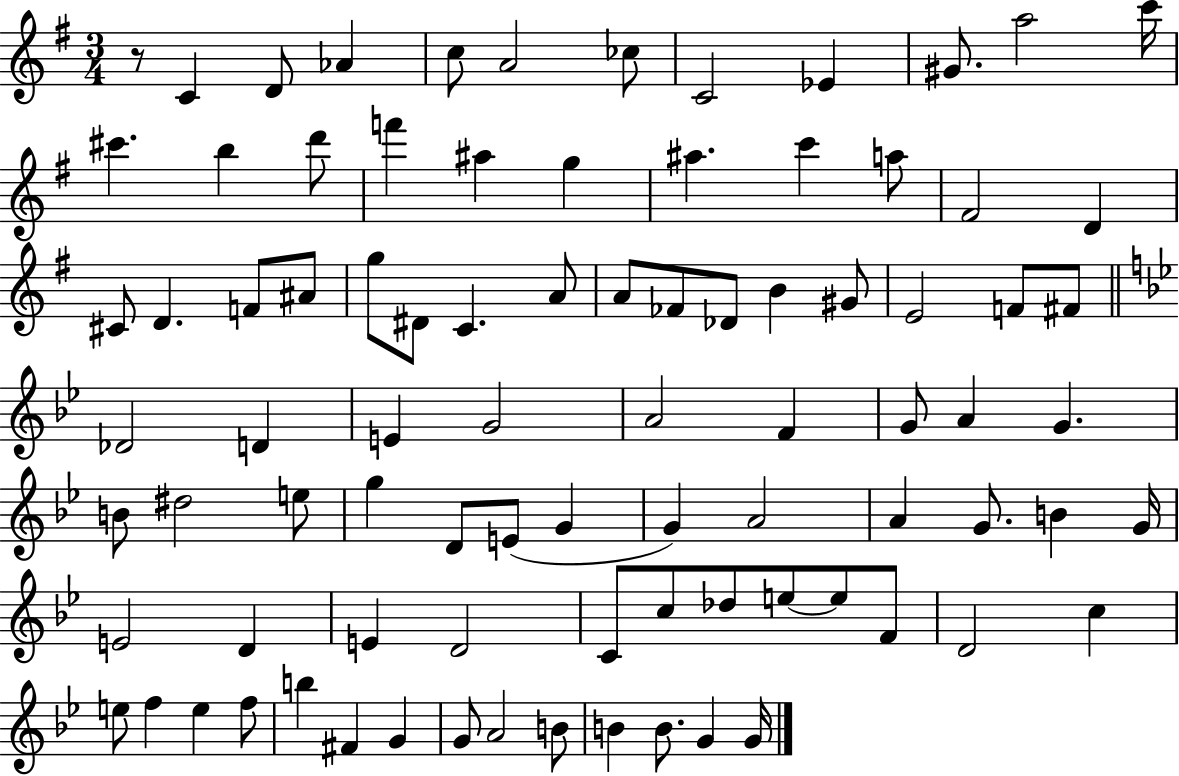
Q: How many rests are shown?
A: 1